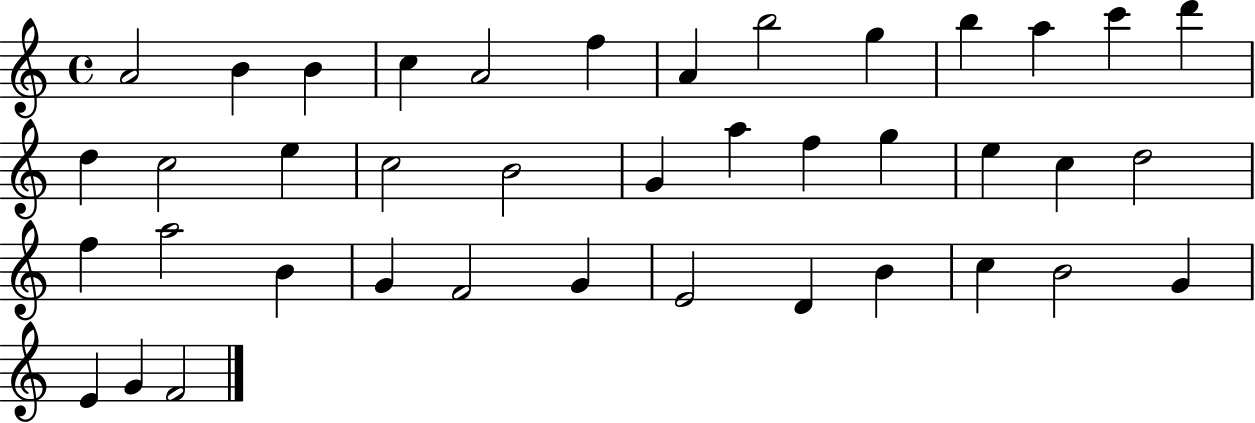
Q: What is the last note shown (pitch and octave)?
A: F4